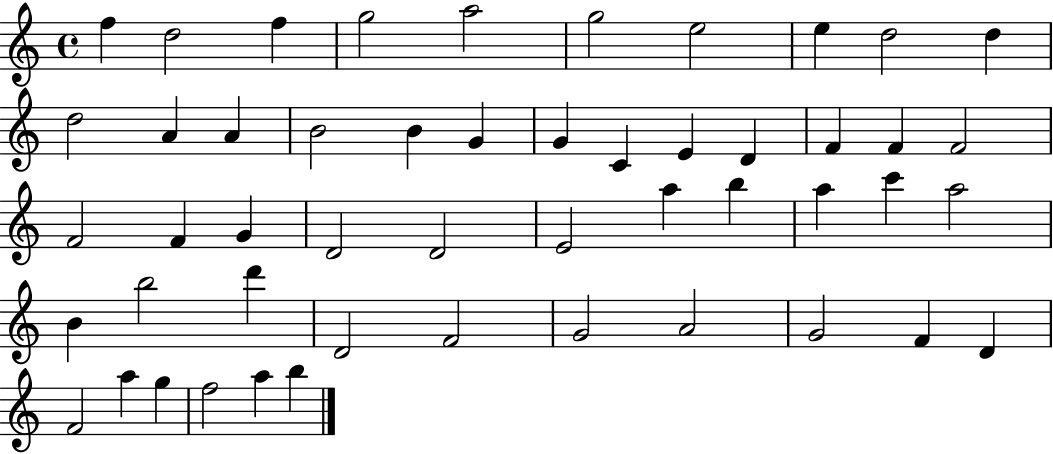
{
  \clef treble
  \time 4/4
  \defaultTimeSignature
  \key c \major
  f''4 d''2 f''4 | g''2 a''2 | g''2 e''2 | e''4 d''2 d''4 | \break d''2 a'4 a'4 | b'2 b'4 g'4 | g'4 c'4 e'4 d'4 | f'4 f'4 f'2 | \break f'2 f'4 g'4 | d'2 d'2 | e'2 a''4 b''4 | a''4 c'''4 a''2 | \break b'4 b''2 d'''4 | d'2 f'2 | g'2 a'2 | g'2 f'4 d'4 | \break f'2 a''4 g''4 | f''2 a''4 b''4 | \bar "|."
}